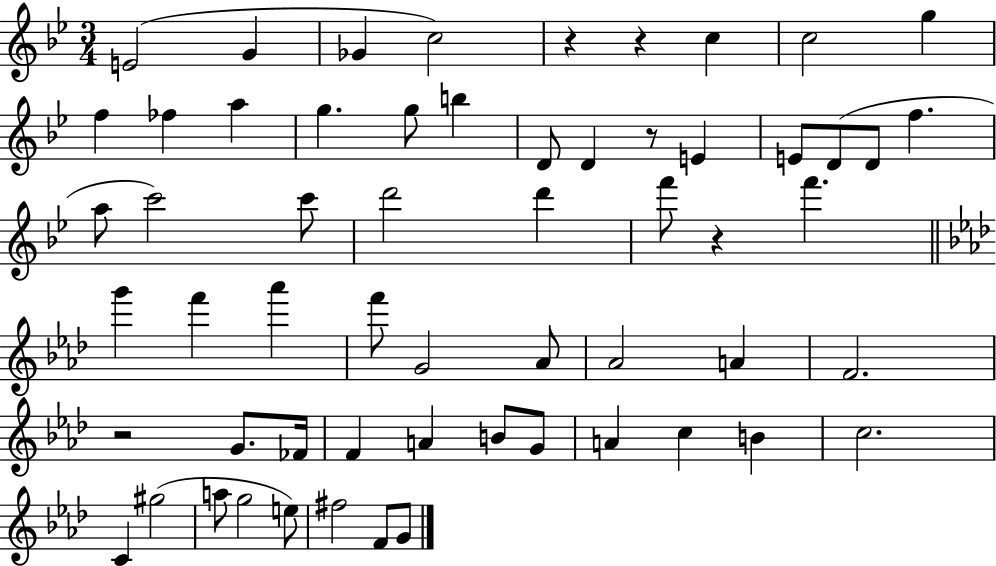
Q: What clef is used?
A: treble